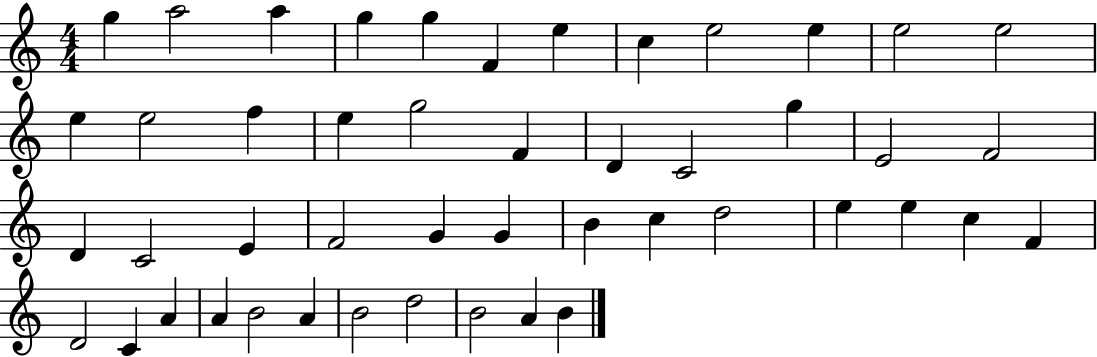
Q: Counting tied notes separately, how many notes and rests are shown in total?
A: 47